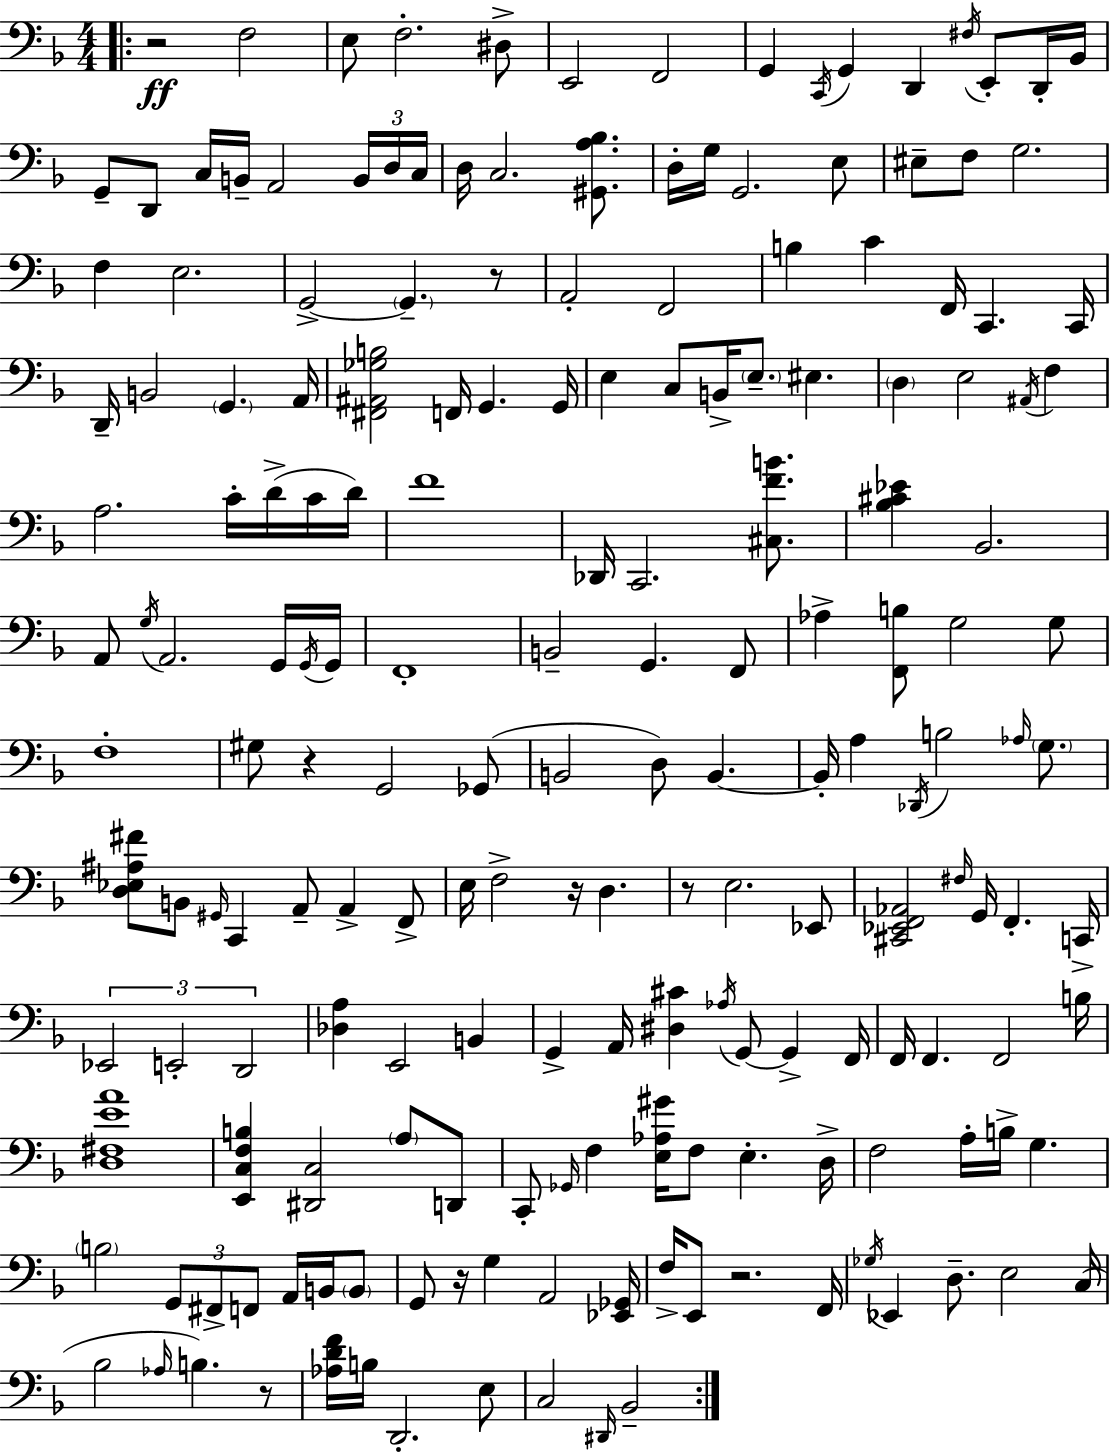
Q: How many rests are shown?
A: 8